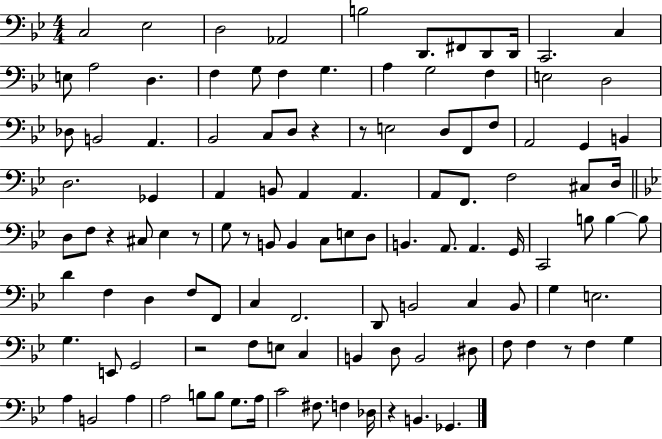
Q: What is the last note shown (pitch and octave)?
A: Gb2